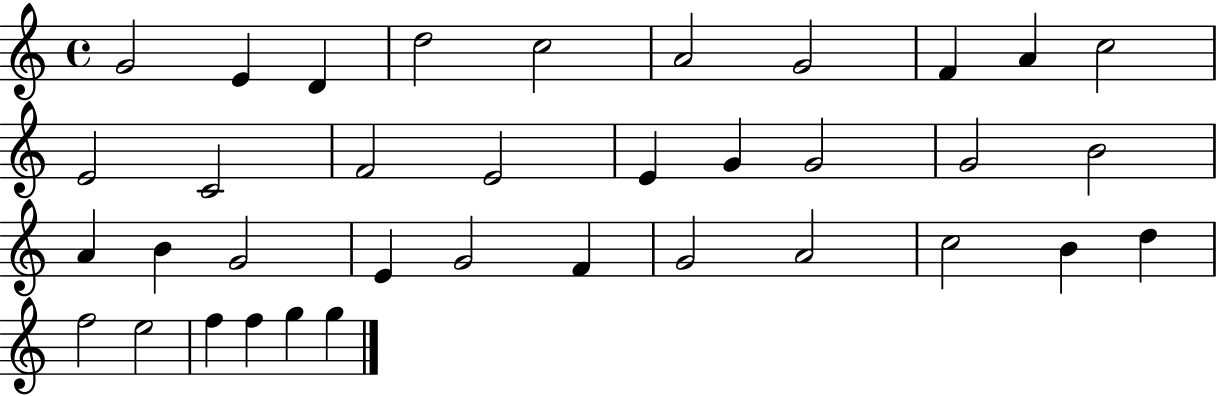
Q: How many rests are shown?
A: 0